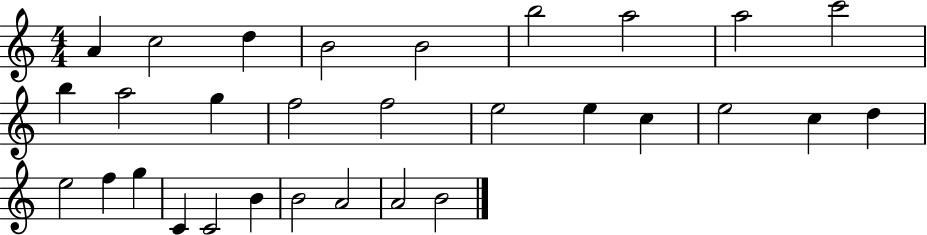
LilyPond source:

{
  \clef treble
  \numericTimeSignature
  \time 4/4
  \key c \major
  a'4 c''2 d''4 | b'2 b'2 | b''2 a''2 | a''2 c'''2 | \break b''4 a''2 g''4 | f''2 f''2 | e''2 e''4 c''4 | e''2 c''4 d''4 | \break e''2 f''4 g''4 | c'4 c'2 b'4 | b'2 a'2 | a'2 b'2 | \break \bar "|."
}